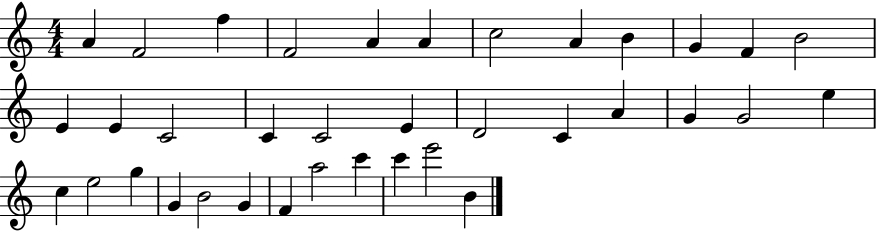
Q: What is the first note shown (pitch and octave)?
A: A4